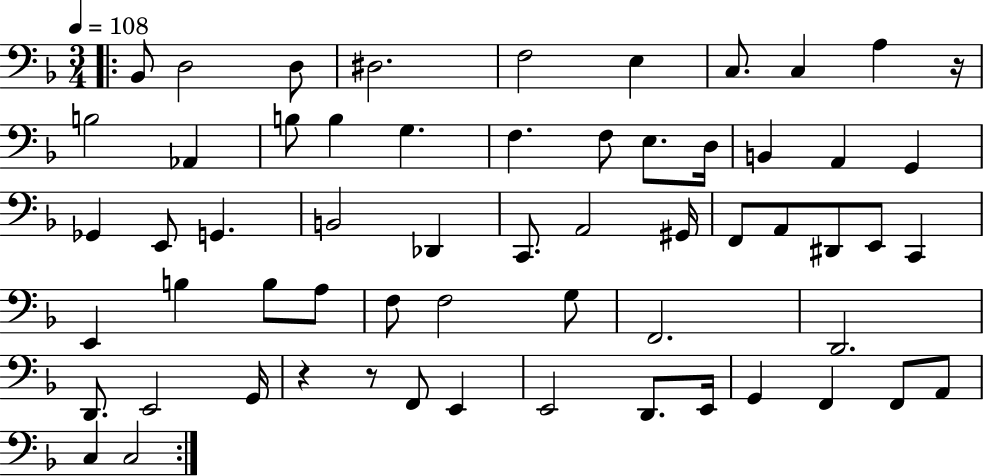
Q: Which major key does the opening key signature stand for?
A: F major